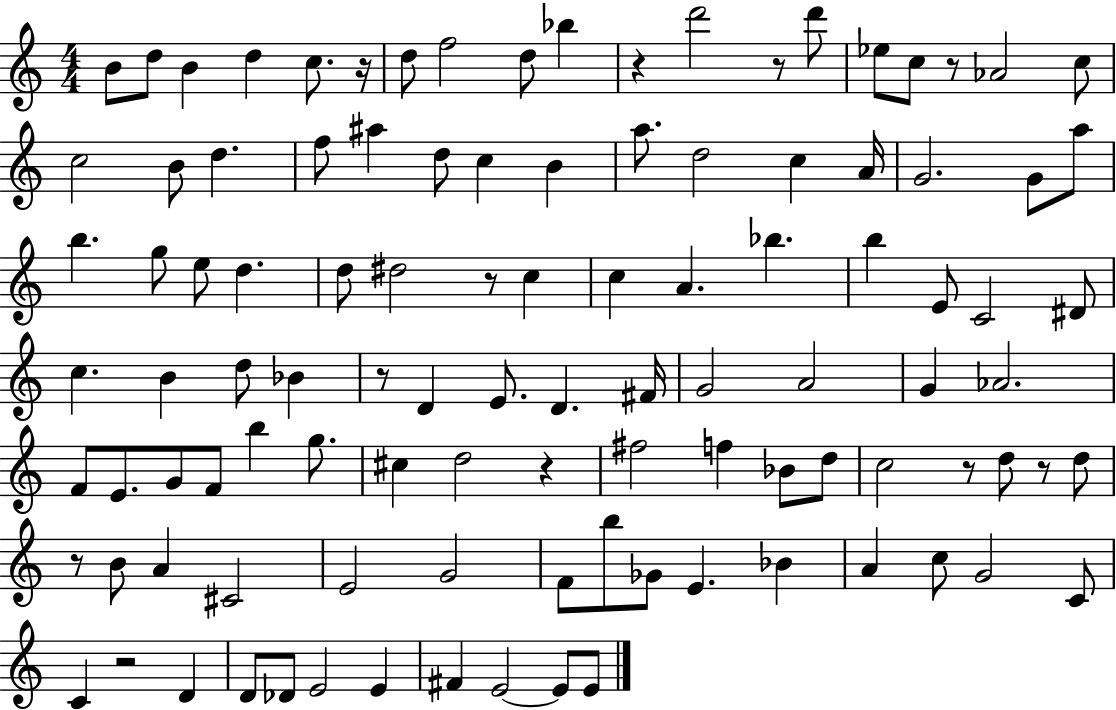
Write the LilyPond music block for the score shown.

{
  \clef treble
  \numericTimeSignature
  \time 4/4
  \key c \major
  b'8 d''8 b'4 d''4 c''8. r16 | d''8 f''2 d''8 bes''4 | r4 d'''2 r8 d'''8 | ees''8 c''8 r8 aes'2 c''8 | \break c''2 b'8 d''4. | f''8 ais''4 d''8 c''4 b'4 | a''8. d''2 c''4 a'16 | g'2. g'8 a''8 | \break b''4. g''8 e''8 d''4. | d''8 dis''2 r8 c''4 | c''4 a'4. bes''4. | b''4 e'8 c'2 dis'8 | \break c''4. b'4 d''8 bes'4 | r8 d'4 e'8. d'4. fis'16 | g'2 a'2 | g'4 aes'2. | \break f'8 e'8. g'8 f'8 b''4 g''8. | cis''4 d''2 r4 | fis''2 f''4 bes'8 d''8 | c''2 r8 d''8 r8 d''8 | \break r8 b'8 a'4 cis'2 | e'2 g'2 | f'8 b''8 ges'8 e'4. bes'4 | a'4 c''8 g'2 c'8 | \break c'4 r2 d'4 | d'8 des'8 e'2 e'4 | fis'4 e'2~ e'8 e'8 | \bar "|."
}